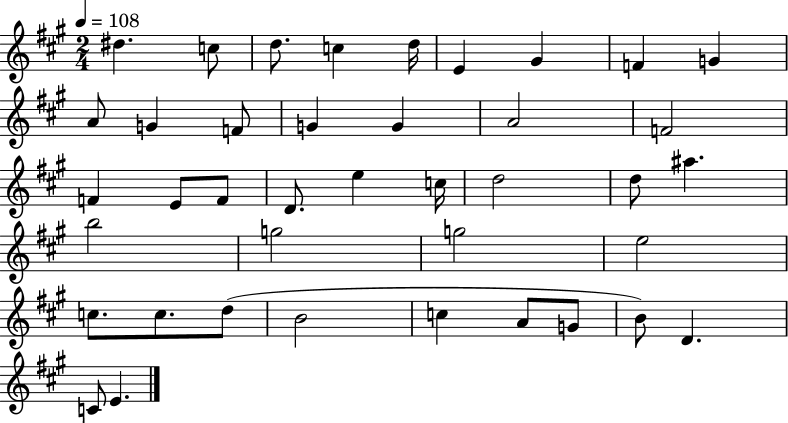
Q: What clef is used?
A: treble